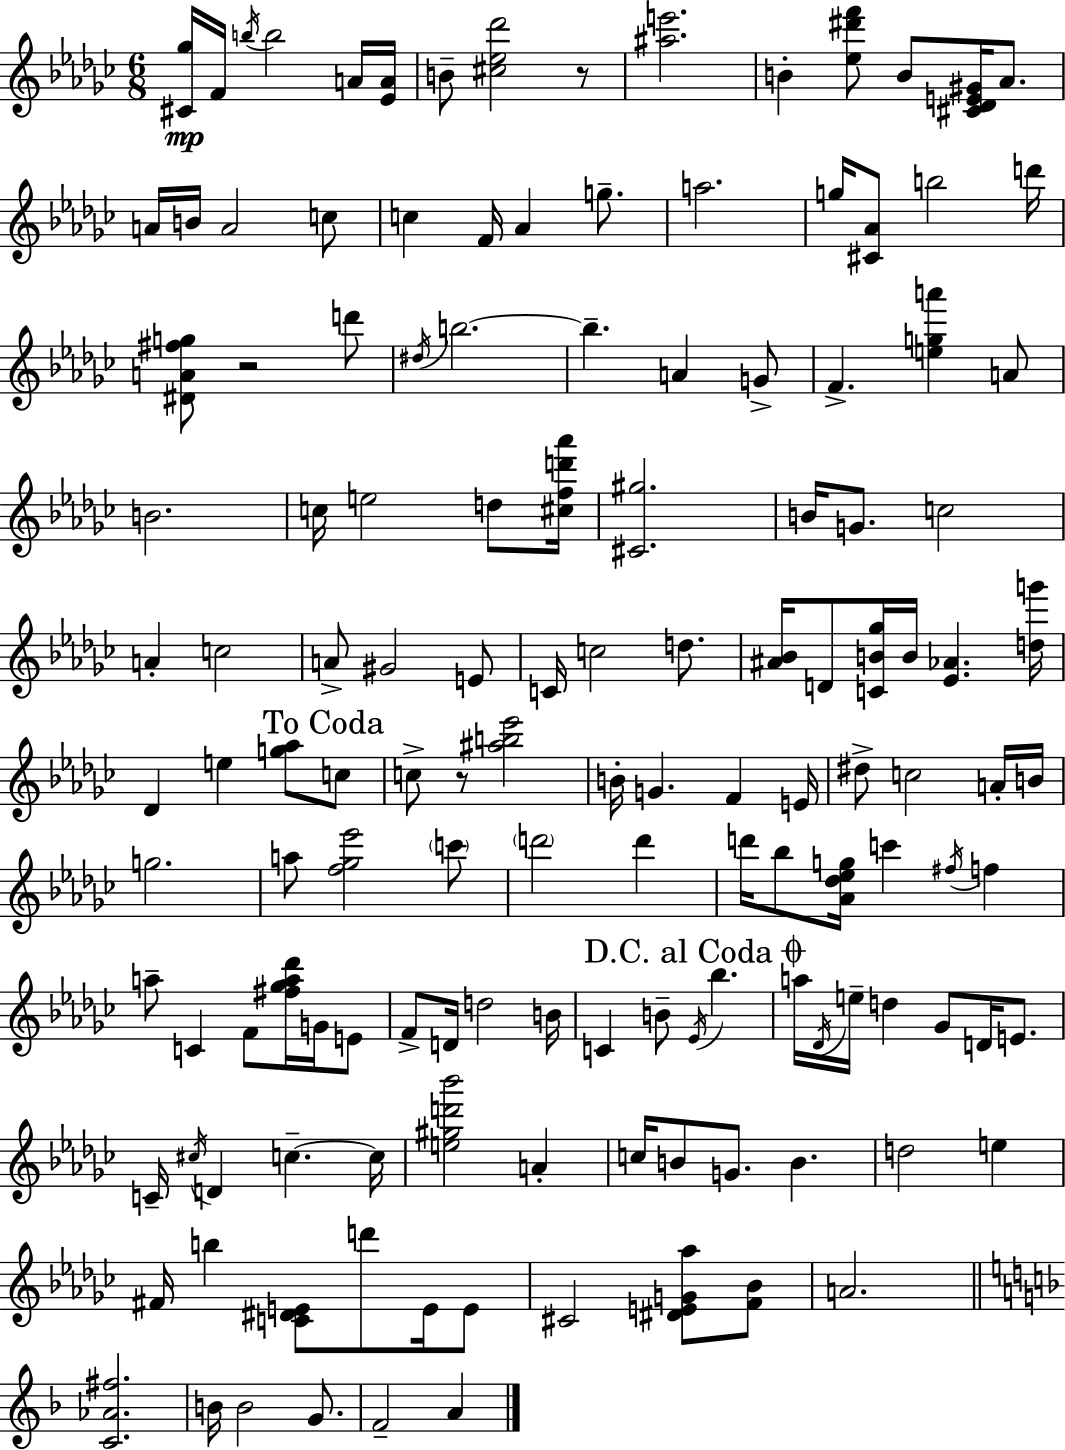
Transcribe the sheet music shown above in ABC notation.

X:1
T:
M:6/8
L:1/8
K:Ebm
!mp![^Cg]/2 F/2 {/=b/2} =b4 =A/2 [E=A]/2 | !tenuto!=B [^ced']4 z | [^a=e']6 | .=B2 [e^d'f'] =B [^C_D=E^G]/2 A3/2 |
=A/2 =B/2 =A4 =c | =c2 F/2 A2 !tenuto!=g3/2 | =a6 | =g/2 [^CA] =b4 =d'/2 |
[^D=A^f=g] z4 =d' | {/^d/2} =b6- | !tenuto!=b3 =A2 !accent!=G | !accent!F3 [=e=g=a']2 =A |
=B6 | =c/2 =e4 =d [^cf=d'a']/2 | [^C^g]6 | =B/2 =G3/2 =c4 |
.=A2 =c4 | !accent!=A ^G4 =E | =C/2 =c4 =d3/2 | [^AB]/2 =D [=C=Bg]/2 =B/2 [E_A]3 [=d=g']/2 |
D2 =e2 [=ga] =c "^To Coda"| !accent!=c z [^a=be']4 | .=B/2 =G3 F2 =E/2 | !accent!^d =c4 .=A/2 =B/2 |
=g6 | =a [fge']4 =c' | =d'4 =d'2 | =d'/2 b [A_de=g]/2 =c'2 {/^f/2} =f2 |
!tenuto!=a =C2 F [^fg=ad']/2 =G/2 =E | !accent!F =D/2 =d4 =B/2 | =C2 !tenuto!=B {/E/2} _b3 "^D.C. al Coda"| !coda!=a/2 {/D/2} !tenuto!=e/2 =d2 G =D/2 =E3/2 |
!tenuto!=C/2 {/^c/2} =D2 !tenuto!=c3- =c/2 | [=e^g=d'b']4 .=A2 | =c/2 =B =G3/2 =B3 | =d4 =e2 |
^F/2 =b2 [=C^D=E] =d' =E/2 =E | ^C4 [^D=E=Ga] [FB] | =A6 ||
K:Dm
[C_A^f]6 | =B/2 =B4 G3/2 | !tenuto!F4 A2 |]